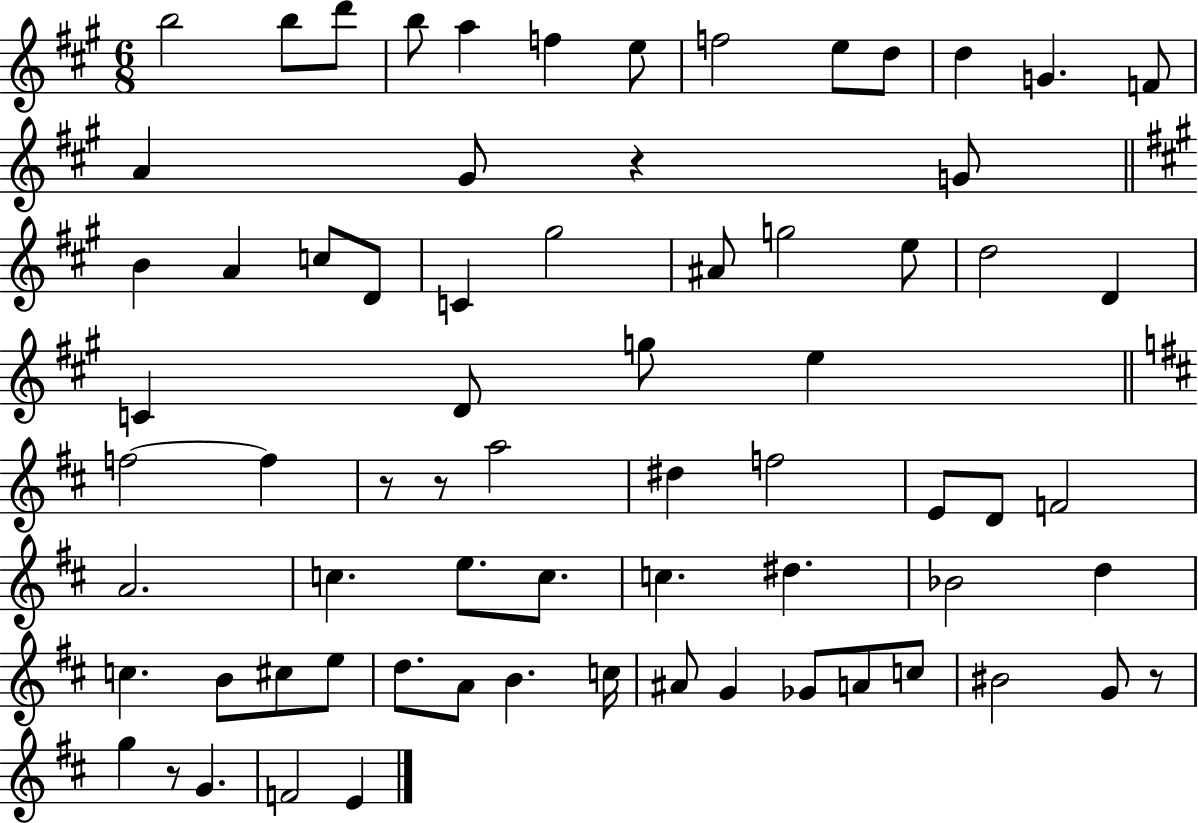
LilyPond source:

{
  \clef treble
  \numericTimeSignature
  \time 6/8
  \key a \major
  b''2 b''8 d'''8 | b''8 a''4 f''4 e''8 | f''2 e''8 d''8 | d''4 g'4. f'8 | \break a'4 gis'8 r4 g'8 | \bar "||" \break \key a \major b'4 a'4 c''8 d'8 | c'4 gis''2 | ais'8 g''2 e''8 | d''2 d'4 | \break c'4 d'8 g''8 e''4 | \bar "||" \break \key d \major f''2~ f''4 | r8 r8 a''2 | dis''4 f''2 | e'8 d'8 f'2 | \break a'2. | c''4. e''8. c''8. | c''4. dis''4. | bes'2 d''4 | \break c''4. b'8 cis''8 e''8 | d''8. a'8 b'4. c''16 | ais'8 g'4 ges'8 a'8 c''8 | bis'2 g'8 r8 | \break g''4 r8 g'4. | f'2 e'4 | \bar "|."
}